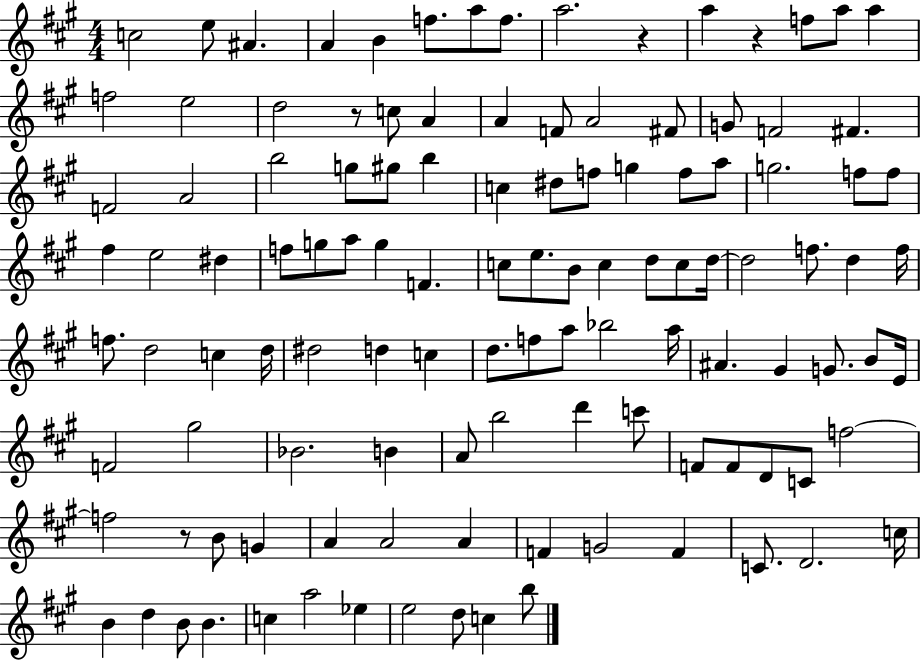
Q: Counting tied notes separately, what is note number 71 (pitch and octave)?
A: A5